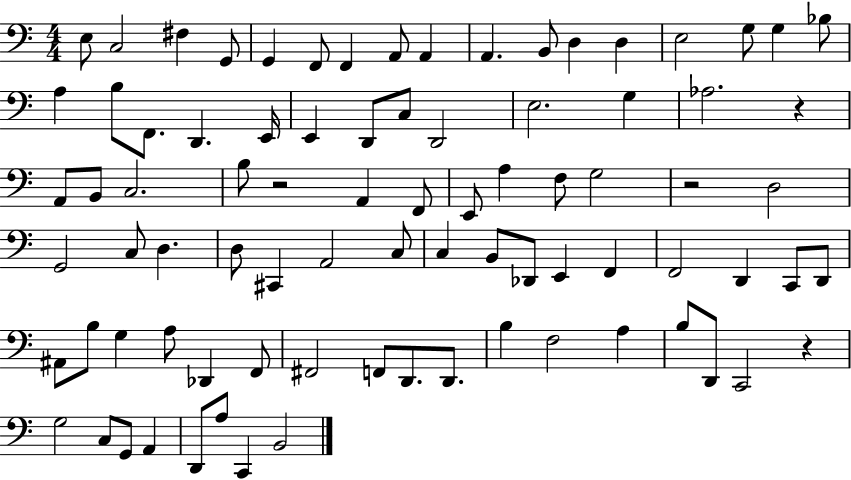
{
  \clef bass
  \numericTimeSignature
  \time 4/4
  \key c \major
  e8 c2 fis4 g,8 | g,4 f,8 f,4 a,8 a,4 | a,4. b,8 d4 d4 | e2 g8 g4 bes8 | \break a4 b8 f,8. d,4. e,16 | e,4 d,8 c8 d,2 | e2. g4 | aes2. r4 | \break a,8 b,8 c2. | b8 r2 a,4 f,8 | e,8 a4 f8 g2 | r2 d2 | \break g,2 c8 d4. | d8 cis,4 a,2 c8 | c4 b,8 des,8 e,4 f,4 | f,2 d,4 c,8 d,8 | \break ais,8 b8 g4 a8 des,4 f,8 | fis,2 f,8 d,8. d,8. | b4 f2 a4 | b8 d,8 c,2 r4 | \break g2 c8 g,8 a,4 | d,8 a8 c,4 b,2 | \bar "|."
}